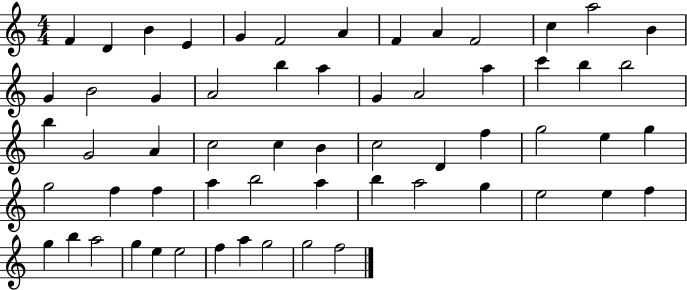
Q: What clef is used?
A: treble